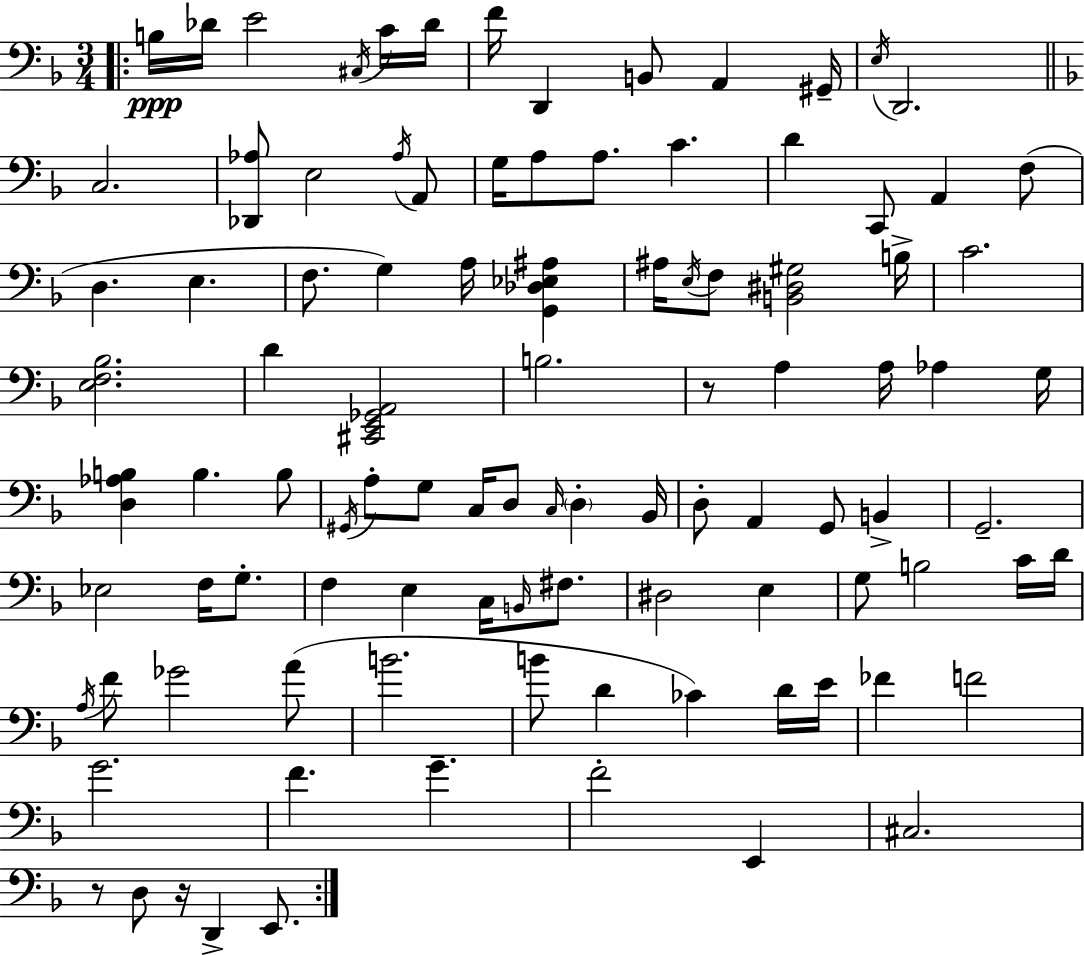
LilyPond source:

{
  \clef bass
  \numericTimeSignature
  \time 3/4
  \key d \minor
  \repeat volta 2 { \bar ".|:" b16\ppp des'16 e'2 \acciaccatura { cis16 } c'16 des'16 | f'16 d,4 b,8 a,4 gis,16-- | \acciaccatura { e16 } d,2. | \bar "||" \break \key d \minor c2. | <des, aes>8 e2 \acciaccatura { aes16 } a,8 | g16 a8 a8. c'4. | d'4 c,8 a,4 f8( | \break d4. e4. | f8. g4) a16 <g, des ees ais>4 | ais16 \acciaccatura { e16 } f8 <b, dis gis>2 b16-> | c'2. | \break <e f bes>2. | d'4 <cis, e, ges, a,>2 | b2. | r8 a4 a16 aes4 g16 | \break <d aes b>4 b4. b8 | \acciaccatura { gis,16 } a8-. g8 c16 d8 \grace { c16 } \parenthesize d4-. bes,16 | d8-. a,4 g,8 b,4-> | g,2.-- | \break ees2 f16 g8.-. | f4 e4 c16 \grace { b,16 } fis8. | dis2 e4 | g8 b2 c'16 d'16 | \break \acciaccatura { a16 } f'8 ges'2 a'8( | b'2. | b'8 d'4 ces'4) d'16 e'16 | fes'4 f'2 | \break g'2. | f'4. g'4.-- | f'2-. e,4 | cis2. | \break r8 d8 r16 d,4-> e,8. | }
}